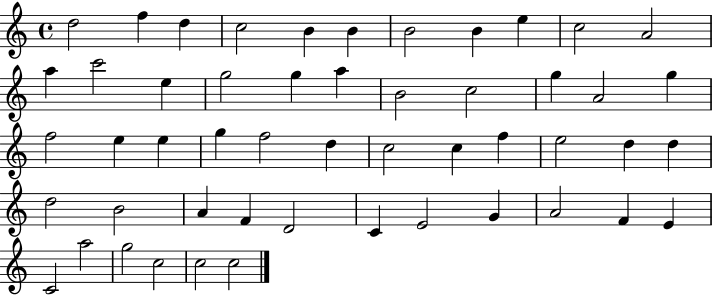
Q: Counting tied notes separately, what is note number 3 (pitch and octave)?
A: D5